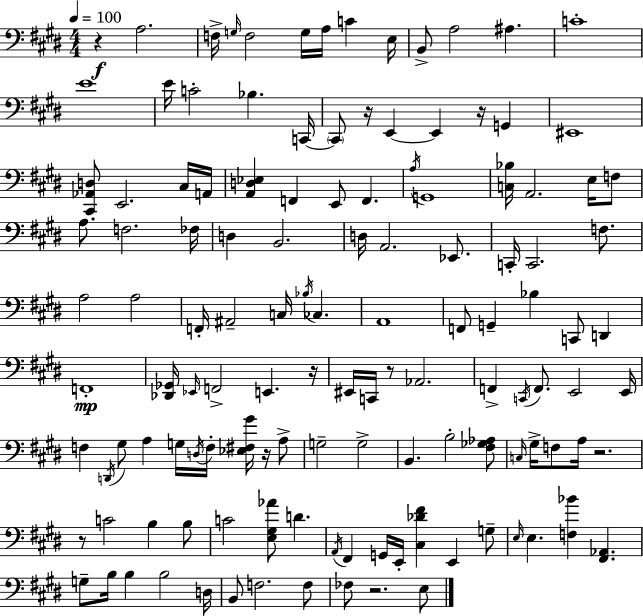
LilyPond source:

{
  \clef bass
  \numericTimeSignature
  \time 4/4
  \key e \major
  \tempo 4 = 100
  r4\f a2. | f16-> \grace { g16 } f2 g16 a16 c'4 e16 | b,8-> a2 ais4. | c'1-. | \break e'1 | e'16 c'2-. bes4. c,16~ | \parenthesize c,8 r16 e,4~ e,4 r16 g,4 | eis,1 | \break <cis, aes, d>8 e,2. cis16 a,16 | <a, d ees>4 f,4 e,8 f,4. | \acciaccatura { a16 } g,1 | <c bes>16 a,2. e16 f8 | \break a8. f2. fes16 | d4 b,2. | d16 a,2. ees,8. | c,16-. c,2. f8. | \break a2 a2 | f,16-. ais,2-- c16 \acciaccatura { bes16 } ces4. | a,1 | f,8 g,4-- bes4 c,8 d,4 | \break f,1-.\mp | <des, ges,>16 \grace { ees,16 } f,2-> e,4. r16 | eis,16 c,16 r8 aes,2. | f,4-> \acciaccatura { c,16 } f,8. e,2 e,16 | \break f4 \acciaccatura { d,16 } gis8 a4 g16 \acciaccatura { d16 } f16-. <ees fis gis'>16 r16 a8-> | g2-- g2-> | b,4. b2-. <fis ges aes>8 | \grace { c16 } gis16-> f8 a16 r2. | \break r8 c'2 b4 b8 | c'2 <e gis aes'>8 d'4. | \acciaccatura { a,16 } fis,4 g,16 e,16-. <cis des' fis'>4 e,4 g8-- | \grace { e16 } e4. <f bes'>4 <fis, aes,>4. | \break g8-- b16 b4 b2 d16 | b,8 f2. f8 | fes8 r2. e8 | \bar "|."
}